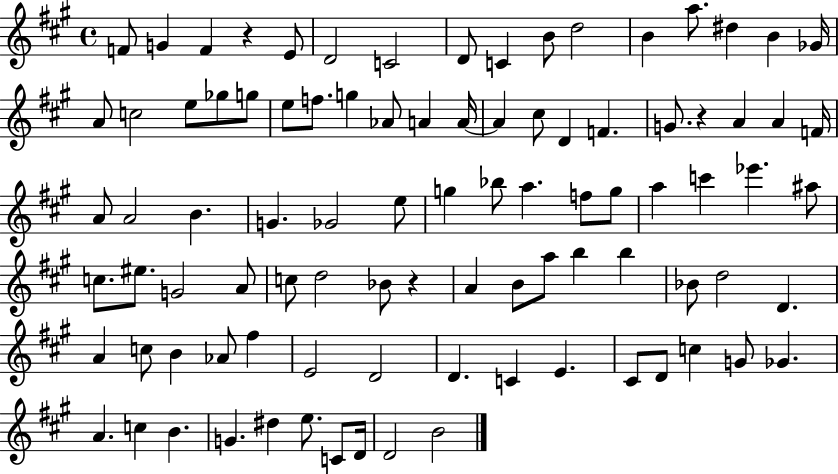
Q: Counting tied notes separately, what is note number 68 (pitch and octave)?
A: Ab4